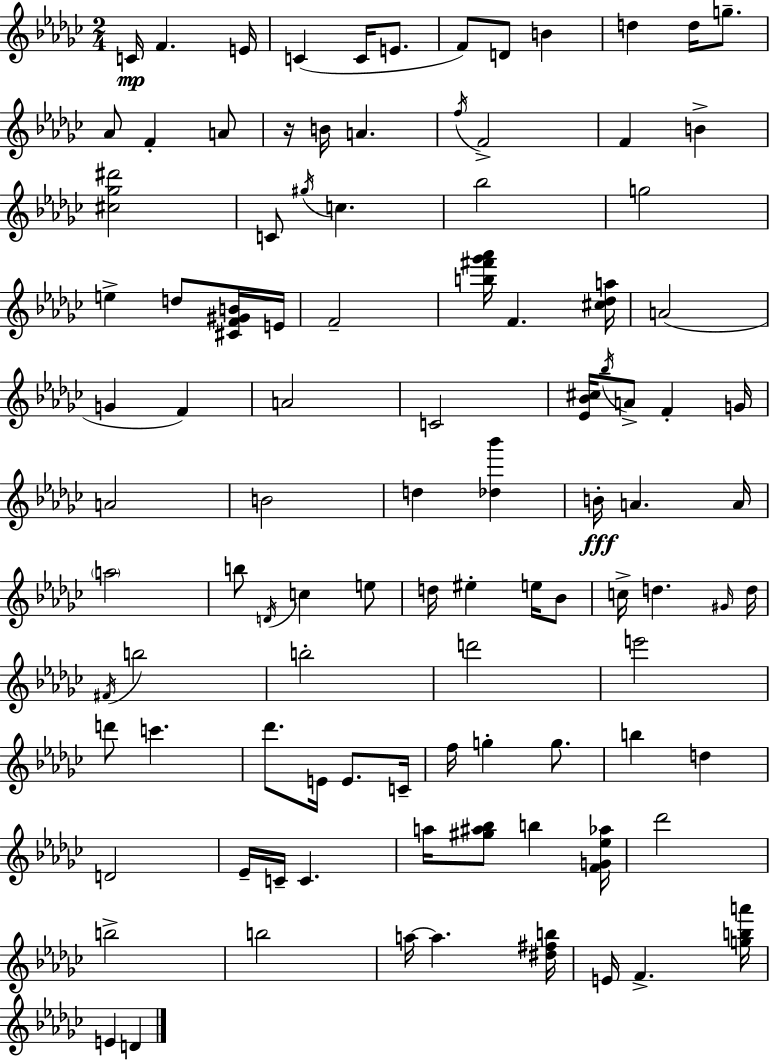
{
  \clef treble
  \numericTimeSignature
  \time 2/4
  \key ees \minor
  c'16\mp f'4. e'16 | c'4( c'16 e'8. | f'8) d'8 b'4 | d''4 d''16 g''8.-- | \break aes'8 f'4-. a'8 | r16 b'16 a'4. | \acciaccatura { f''16 } f'2-> | f'4 b'4-> | \break <cis'' ges'' dis'''>2 | c'8 \acciaccatura { gis''16 } c''4. | bes''2 | g''2 | \break e''4-> d''8 <cis' f' gis' b'>16 e'16 | f'2-- | <b'' fis''' ges''' aes'''>16 f'4. <cis'' des'' a''>16 | a'2( | \break g'4 f'4) | a'2 | c'2 | <ees' bes' cis''>16 \acciaccatura { bes''16 } a'8-> f'4-. g'16 | \break a'2 | b'2 | d''4 <des'' bes'''>4 | b'16-.\fff a'4. a'16 | \break \parenthesize a''2 | b''8 \acciaccatura { d'16 } c''4 e''8 | d''16 eis''4-. e''16 bes'8 | c''16-> d''4. \grace { gis'16 } d''16 | \break \acciaccatura { fis'16 } b''2 | b''2-. | d'''2 | e'''2 | \break d'''8 c'''4. | des'''8. e'16 e'8. c'16-- | f''16 g''4-. g''8. | b''4 d''4 | \break d'2 | ees'16-- c'16-- c'4. | a''16 <gis'' ais'' bes''>8 b''4 <f' g' ees'' aes''>16 | des'''2 | \break b''2-> | b''2 | a''16~ a''4. <dis'' fis'' b''>16 | e'16 f'4.-> <g'' b'' a'''>16 | \break e'4 d'4 | \bar "|."
}